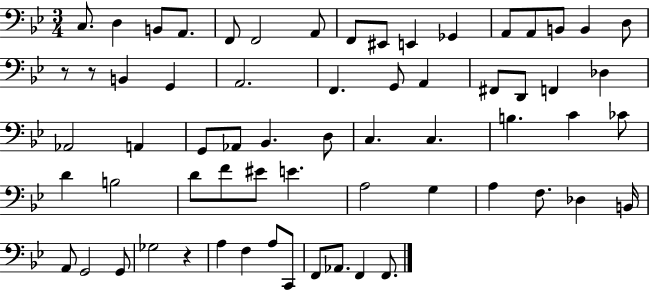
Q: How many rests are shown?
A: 3